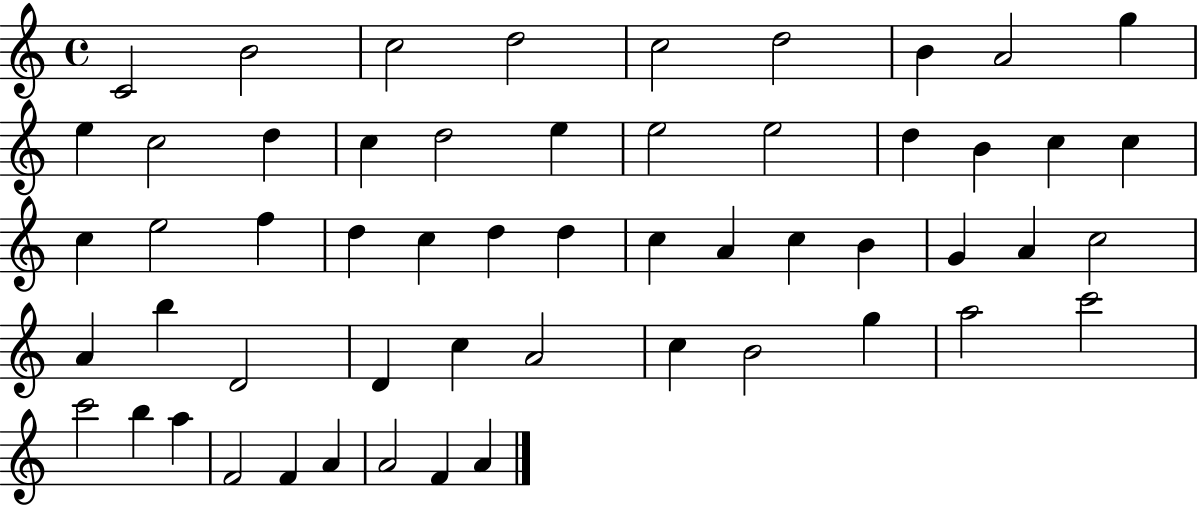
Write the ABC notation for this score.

X:1
T:
M:C
L:1/8
K:C
C4 B4 | c4 d4 | c4 d4 | B2 A4 g2 |
e2 c4 d2 | c2 d4 e2 | e4 e4 | d2 B2 c2 c2 |
c2 e4 f2 | d2 c2 d2 d2 | c2 A2 c2 B2 | G2 A2 c4 |
A2 b2 D4 | D2 c2 A4 | c2 B4 g2 | a4 c'4 |
c'4 b2 a2 | F4 F2 A2 | A4 F2 A2 |]